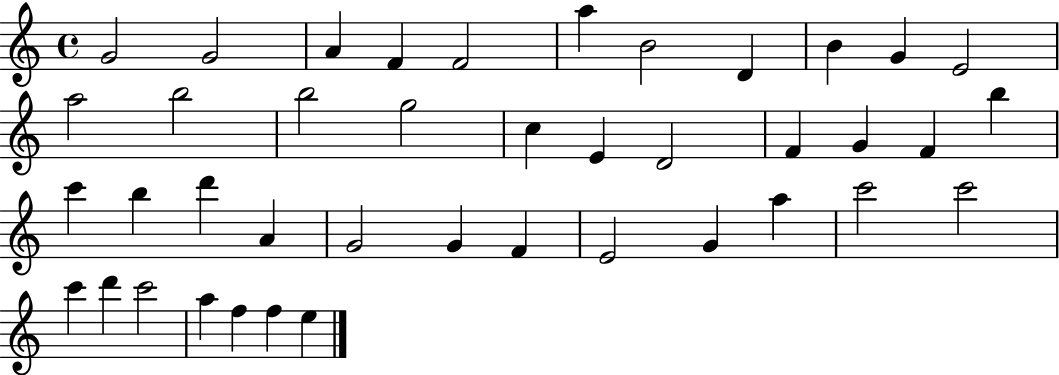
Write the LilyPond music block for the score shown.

{
  \clef treble
  \time 4/4
  \defaultTimeSignature
  \key c \major
  g'2 g'2 | a'4 f'4 f'2 | a''4 b'2 d'4 | b'4 g'4 e'2 | \break a''2 b''2 | b''2 g''2 | c''4 e'4 d'2 | f'4 g'4 f'4 b''4 | \break c'''4 b''4 d'''4 a'4 | g'2 g'4 f'4 | e'2 g'4 a''4 | c'''2 c'''2 | \break c'''4 d'''4 c'''2 | a''4 f''4 f''4 e''4 | \bar "|."
}